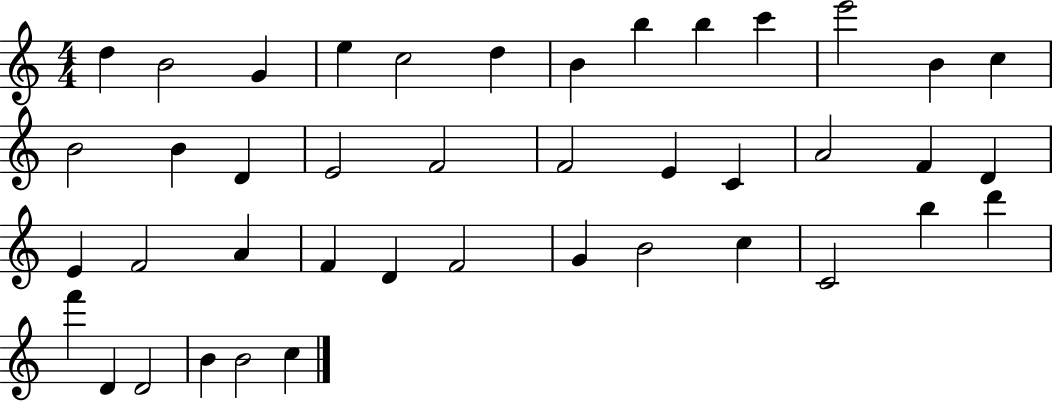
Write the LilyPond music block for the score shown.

{
  \clef treble
  \numericTimeSignature
  \time 4/4
  \key c \major
  d''4 b'2 g'4 | e''4 c''2 d''4 | b'4 b''4 b''4 c'''4 | e'''2 b'4 c''4 | \break b'2 b'4 d'4 | e'2 f'2 | f'2 e'4 c'4 | a'2 f'4 d'4 | \break e'4 f'2 a'4 | f'4 d'4 f'2 | g'4 b'2 c''4 | c'2 b''4 d'''4 | \break f'''4 d'4 d'2 | b'4 b'2 c''4 | \bar "|."
}